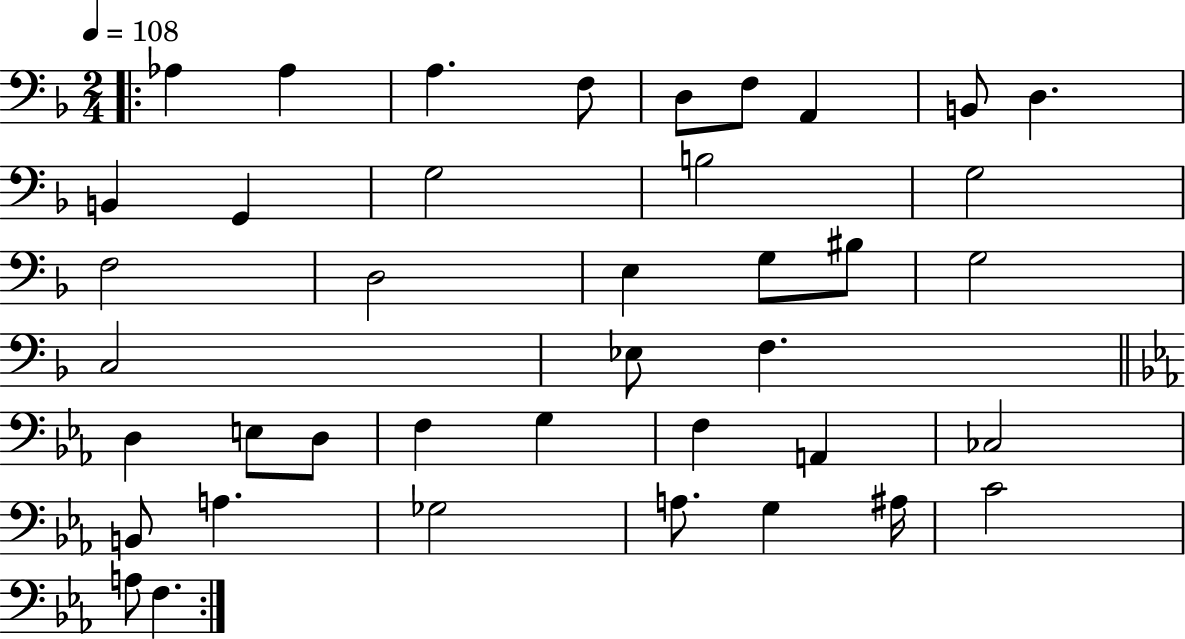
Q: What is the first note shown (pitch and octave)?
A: Ab3